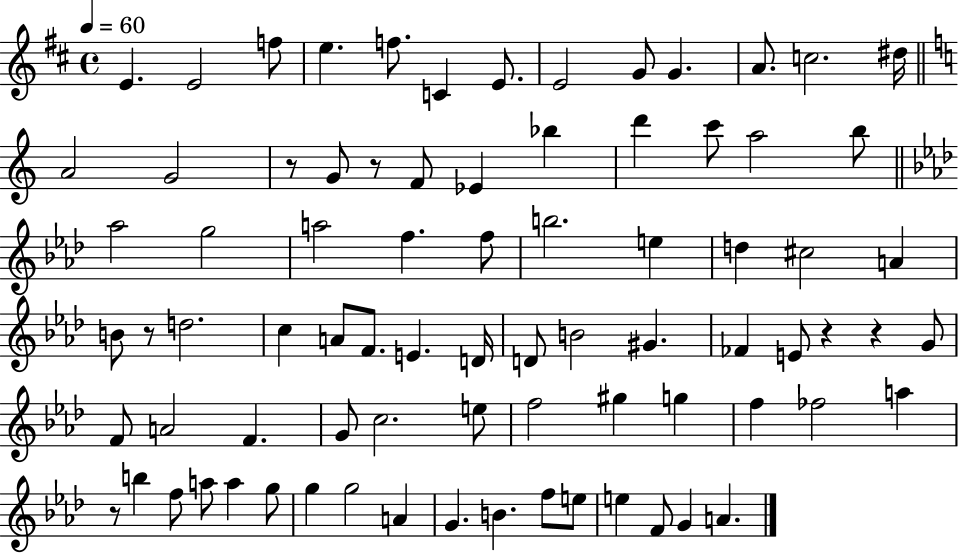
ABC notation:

X:1
T:
M:C
L:1/8
Q:1/4=60
K:D
E3 E4 =f | e3 =f3/2 =C2 E3/2 | E4 G G3 | A3/2 =c6 ^d/2 ||
K:C
A4 G4 | z G z F _E2 _b2 | d'2 c' a4 b ||
K:Ab
a4 g4 | =a4 f3 f | =b6 =e2 | =d2 ^c4 =A2 |
=B z =d6 | c2 =A F3/2 =E3 =D/2 | =D =B4 ^G3 | _F2 =E z2 z2 G |
F =A4 F3 | G c6 =e | f4 ^g2 =g2 | f2 _f4 =a2 |
z =b2 f =a =a2 g | g2 g4 =A2 | G3 =B3 f =e | =e2 F G2 =A3 |]